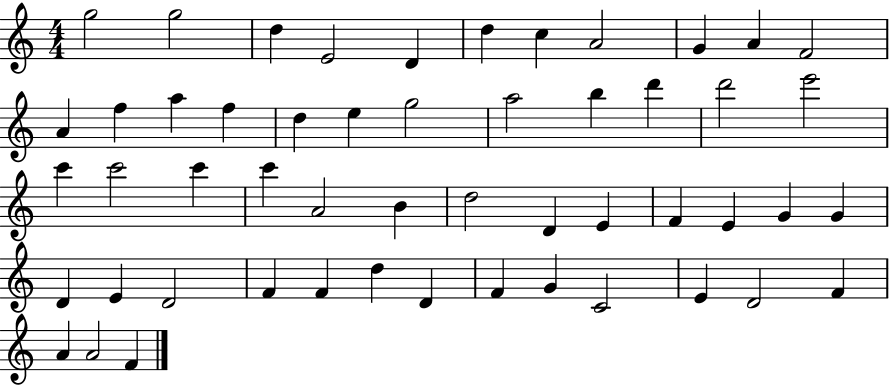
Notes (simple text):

G5/h G5/h D5/q E4/h D4/q D5/q C5/q A4/h G4/q A4/q F4/h A4/q F5/q A5/q F5/q D5/q E5/q G5/h A5/h B5/q D6/q D6/h E6/h C6/q C6/h C6/q C6/q A4/h B4/q D5/h D4/q E4/q F4/q E4/q G4/q G4/q D4/q E4/q D4/h F4/q F4/q D5/q D4/q F4/q G4/q C4/h E4/q D4/h F4/q A4/q A4/h F4/q